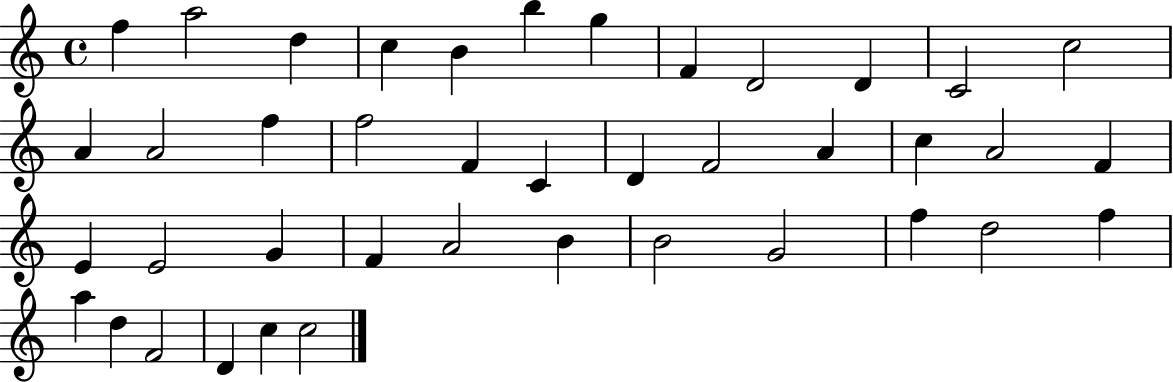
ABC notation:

X:1
T:
M:C
L:1/8
K:C
f2 a4 d2 | c2 B2 b2 g2 | F2 D4 D2 | C4 c4 |
A2 A4 f2 | f4 F2 C2 | D2 F4 A2 | c2 A4 F2 |
E2 E4 G2 | F2 A4 B2 | B4 G4 | f2 d4 f2 |
a2 d2 F4 | D2 c2 c4 |]